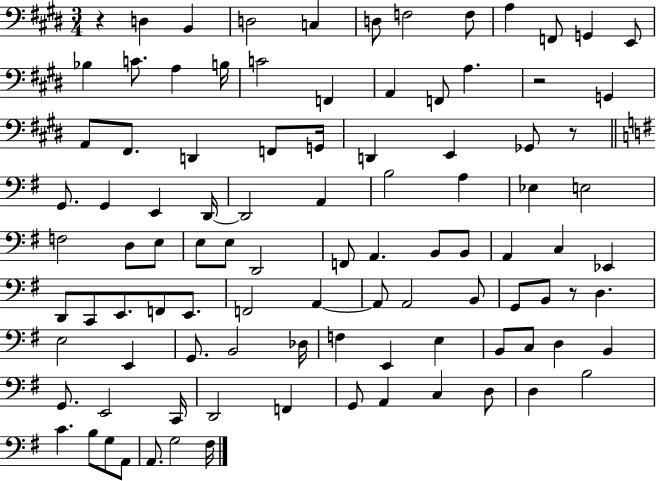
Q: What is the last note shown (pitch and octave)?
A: F#3